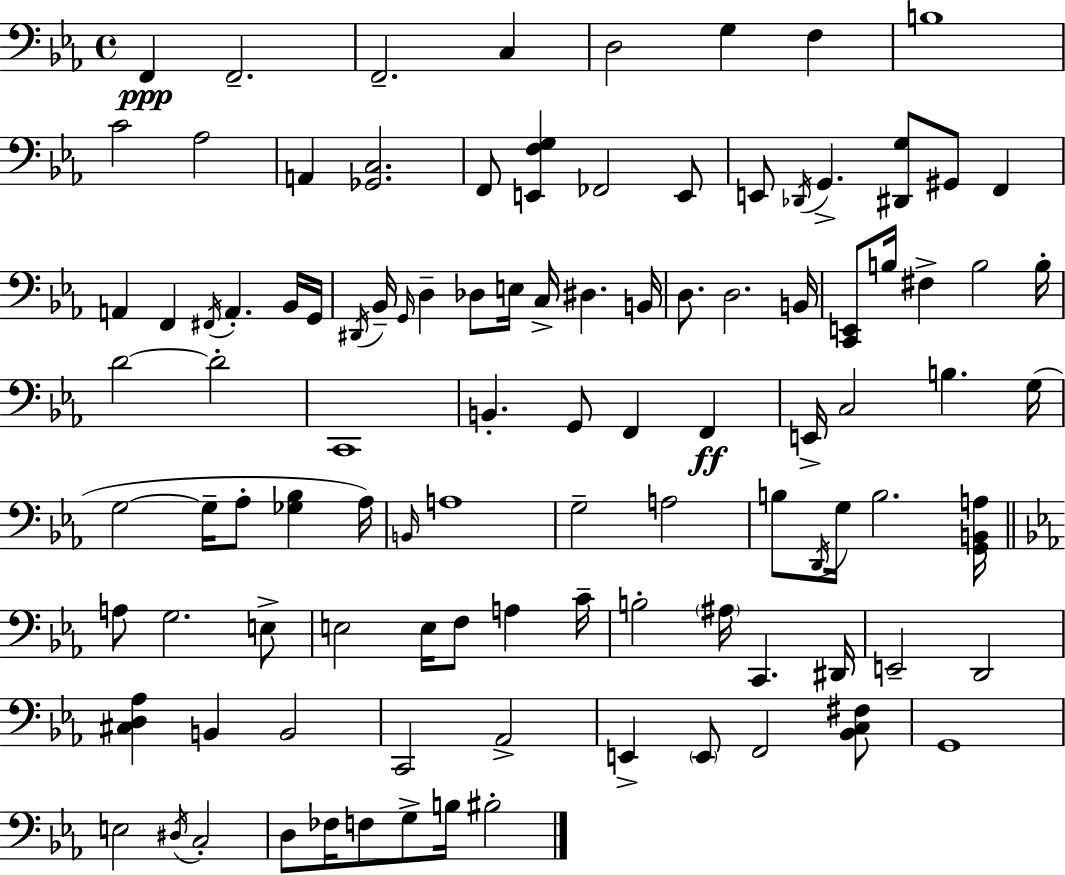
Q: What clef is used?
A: bass